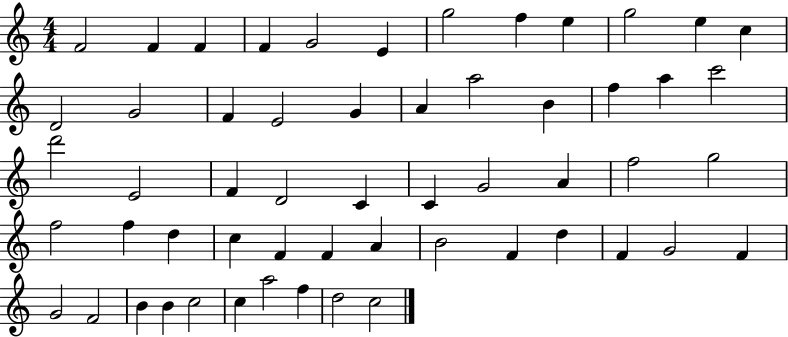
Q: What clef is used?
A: treble